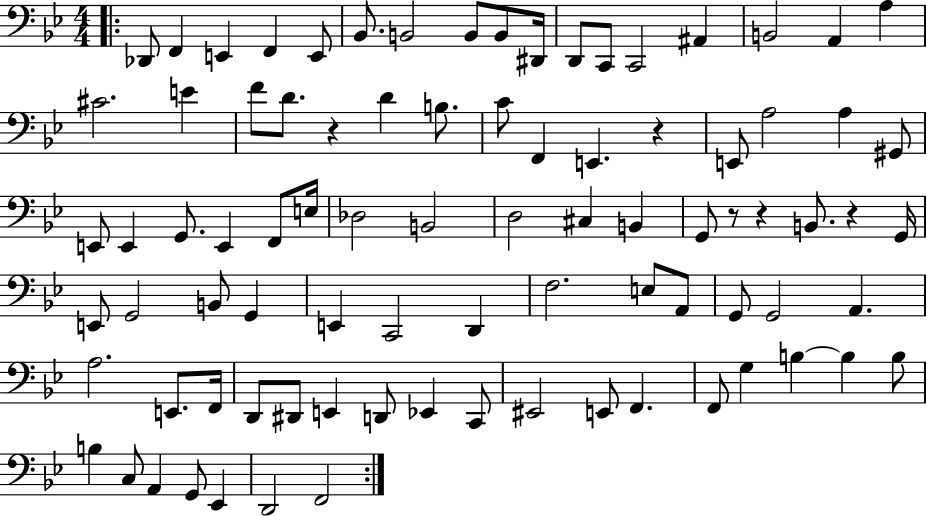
Db2/e F2/q E2/q F2/q E2/e Bb2/e. B2/h B2/e B2/e D#2/s D2/e C2/e C2/h A#2/q B2/h A2/q A3/q C#4/h. E4/q F4/e D4/e. R/q D4/q B3/e. C4/e F2/q E2/q. R/q E2/e A3/h A3/q G#2/e E2/e E2/q G2/e. E2/q F2/e E3/s Db3/h B2/h D3/h C#3/q B2/q G2/e R/e R/q B2/e. R/q G2/s E2/e G2/h B2/e G2/q E2/q C2/h D2/q F3/h. E3/e A2/e G2/e G2/h A2/q. A3/h. E2/e. F2/s D2/e D#2/e E2/q D2/e Eb2/q C2/e E#2/h E2/e F2/q. F2/e G3/q B3/q B3/q B3/e B3/q C3/e A2/q G2/e Eb2/q D2/h F2/h